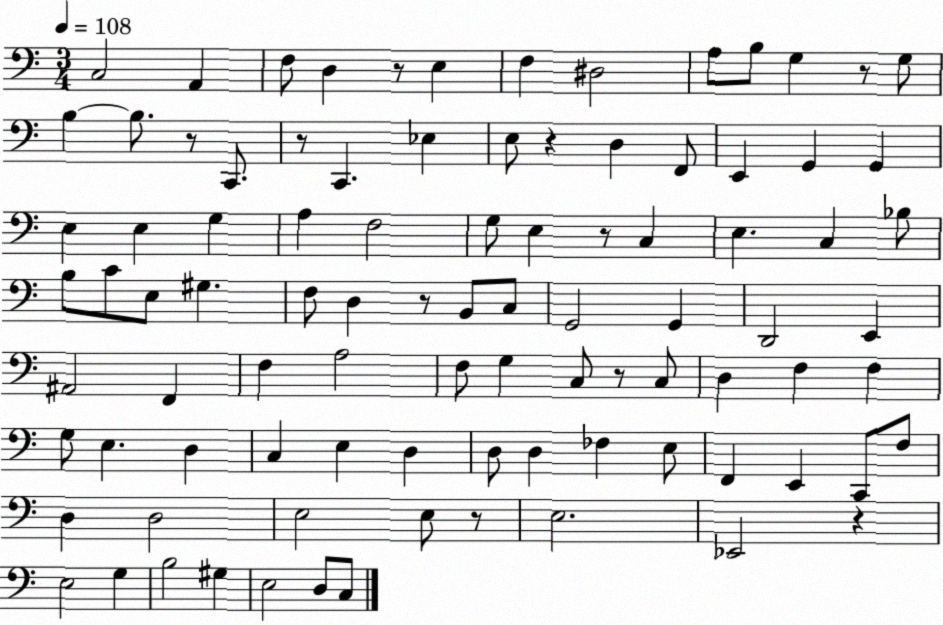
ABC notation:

X:1
T:
M:3/4
L:1/8
Q:1/4=108
K:C clef=bass
C,4 A,,2 | F, D,2 z E,2 | F,2 ^D,4 | A, B, G,2 z G, |
B,2- B,3/2 z C,,3/2 | z C,,3 _E,2 | E, z2 D,2 F,, | E,,2 G,,2 G,,2 |
E,2 E,2 G,2 | A,2 F,4 | G, E,2 z C,2 | E,3 C,2 _B, |
B, C E, ^G,3 | F, D,2 z B,, C, | G,,4 G,,2 | D,,4 E,,2 |
^A,,4 F,,2 | F,2 A,4 | F, G,2 C, z C, | D,2 F,2 F,2 |
G, E,3 D,2 | C,2 E,2 D,2 | D, D,2 _F,2 E, | F,,2 E,,2 C,, F, |
D,2 D,4 | E,4 E, z | E,6 | _E,,4 z2 |
E,4 G,2 | B,4 ^G,2 | E,4 D, C, |]